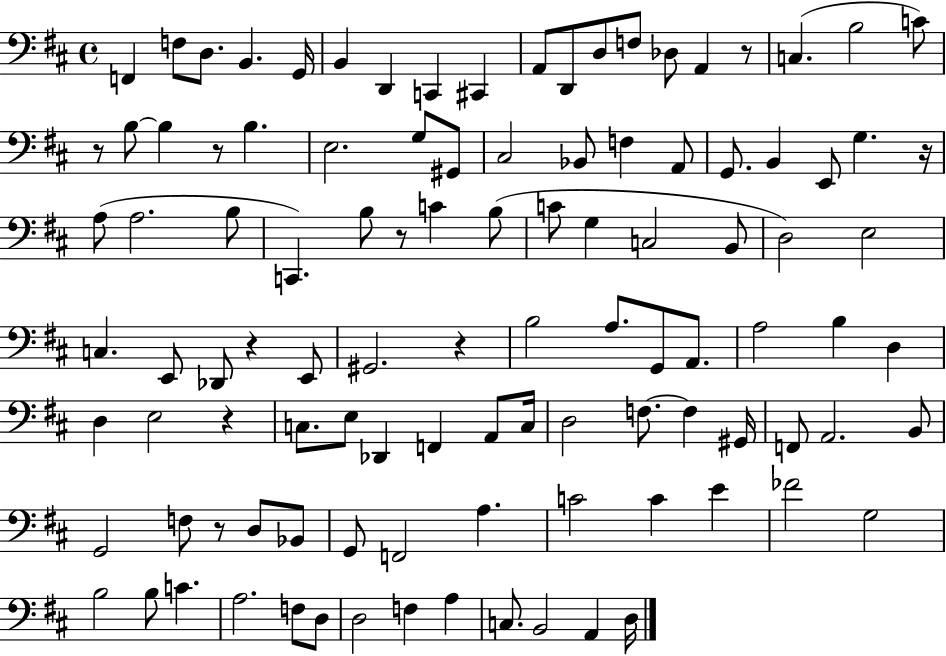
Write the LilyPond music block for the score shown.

{
  \clef bass
  \time 4/4
  \defaultTimeSignature
  \key d \major
  f,4 f8 d8. b,4. g,16 | b,4 d,4 c,4 cis,4 | a,8 d,8 d8 f8 des8 a,4 r8 | c4.( b2 c'8) | \break r8 b8~ b4 r8 b4. | e2. g8 gis,8 | cis2 bes,8 f4 a,8 | g,8. b,4 e,8 g4. r16 | \break a8( a2. b8 | c,4.) b8 r8 c'4 b8( | c'8 g4 c2 b,8 | d2) e2 | \break c4. e,8 des,8 r4 e,8 | gis,2. r4 | b2 a8. g,8 a,8. | a2 b4 d4 | \break d4 e2 r4 | c8. e8 des,4 f,4 a,8 c16 | d2 f8.~ f4 gis,16 | f,8 a,2. b,8 | \break g,2 f8 r8 d8 bes,8 | g,8 f,2 a4. | c'2 c'4 e'4 | fes'2 g2 | \break b2 b8 c'4. | a2. f8 d8 | d2 f4 a4 | c8. b,2 a,4 d16 | \break \bar "|."
}